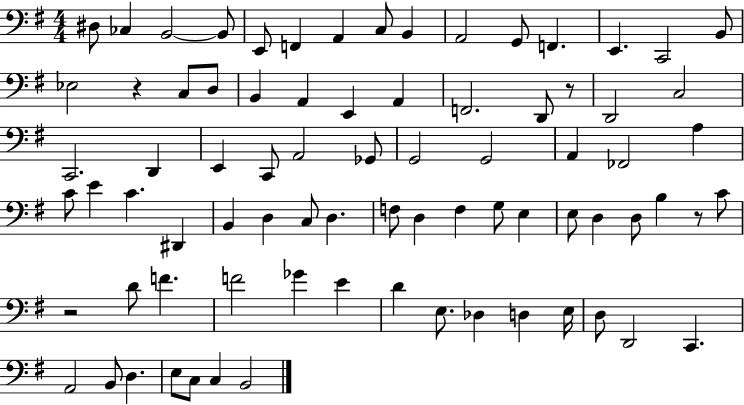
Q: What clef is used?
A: bass